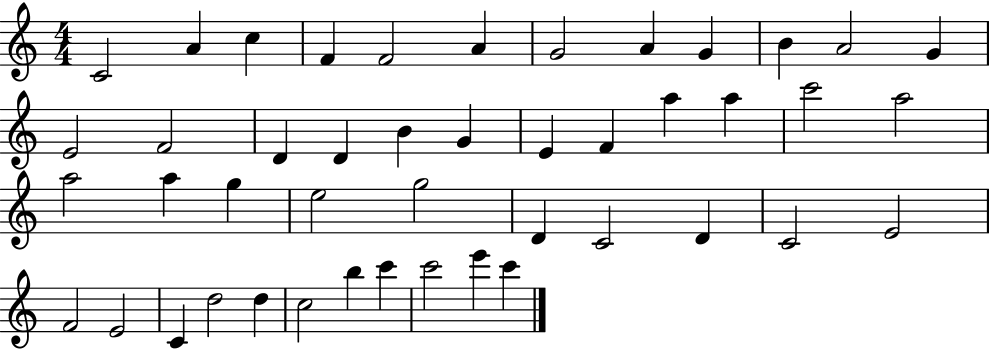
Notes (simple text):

C4/h A4/q C5/q F4/q F4/h A4/q G4/h A4/q G4/q B4/q A4/h G4/q E4/h F4/h D4/q D4/q B4/q G4/q E4/q F4/q A5/q A5/q C6/h A5/h A5/h A5/q G5/q E5/h G5/h D4/q C4/h D4/q C4/h E4/h F4/h E4/h C4/q D5/h D5/q C5/h B5/q C6/q C6/h E6/q C6/q